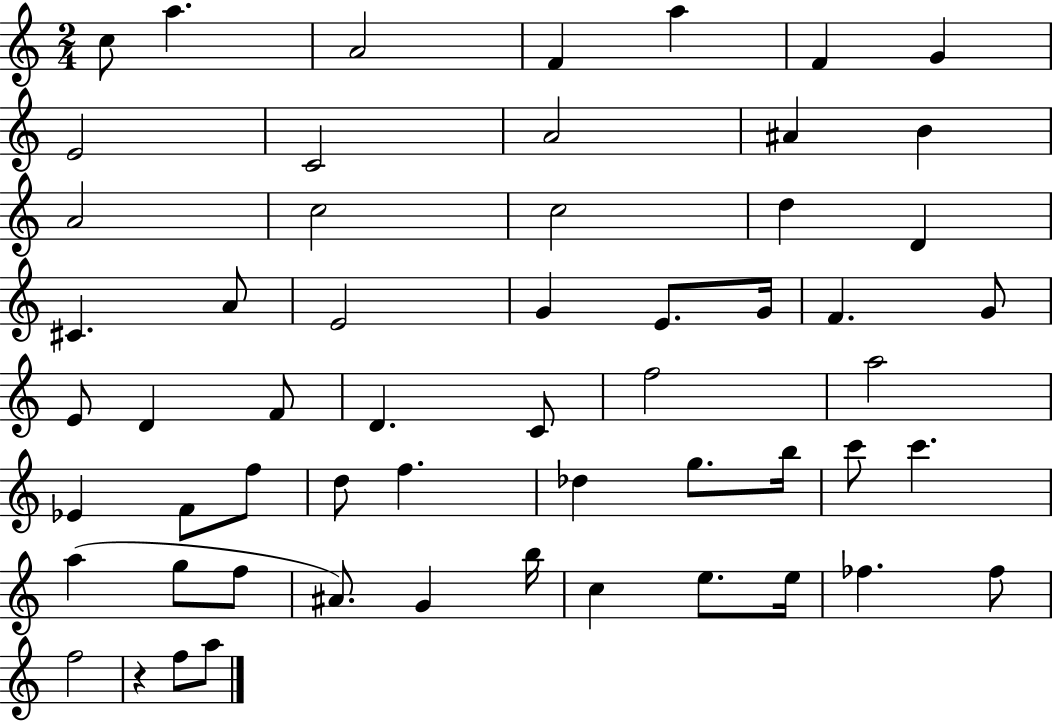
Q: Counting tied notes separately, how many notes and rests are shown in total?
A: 57